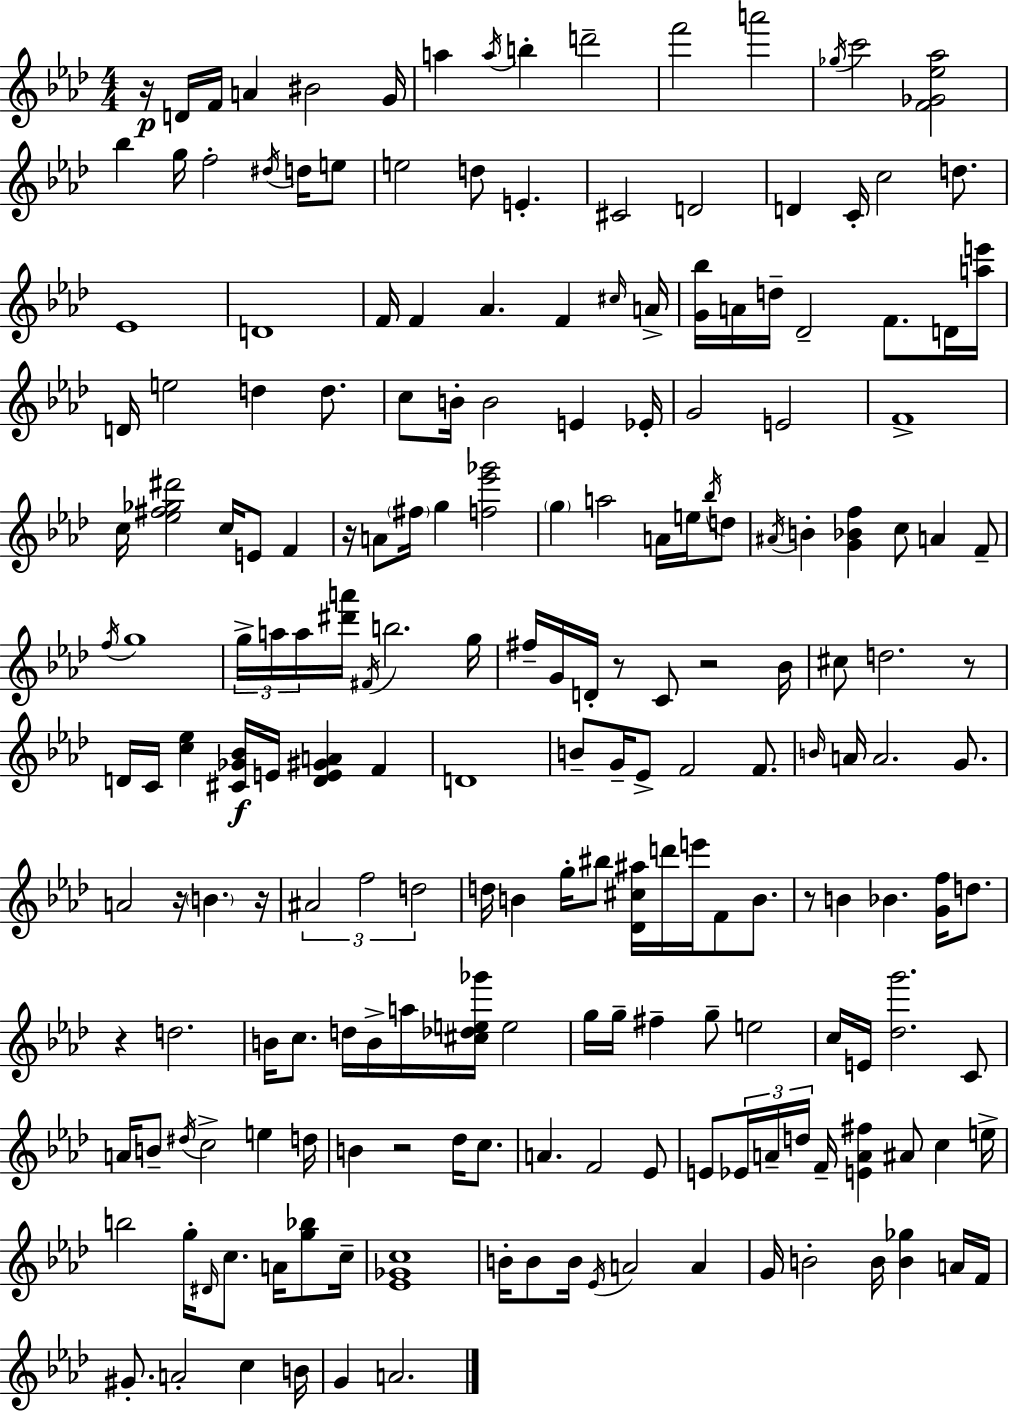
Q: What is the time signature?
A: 4/4